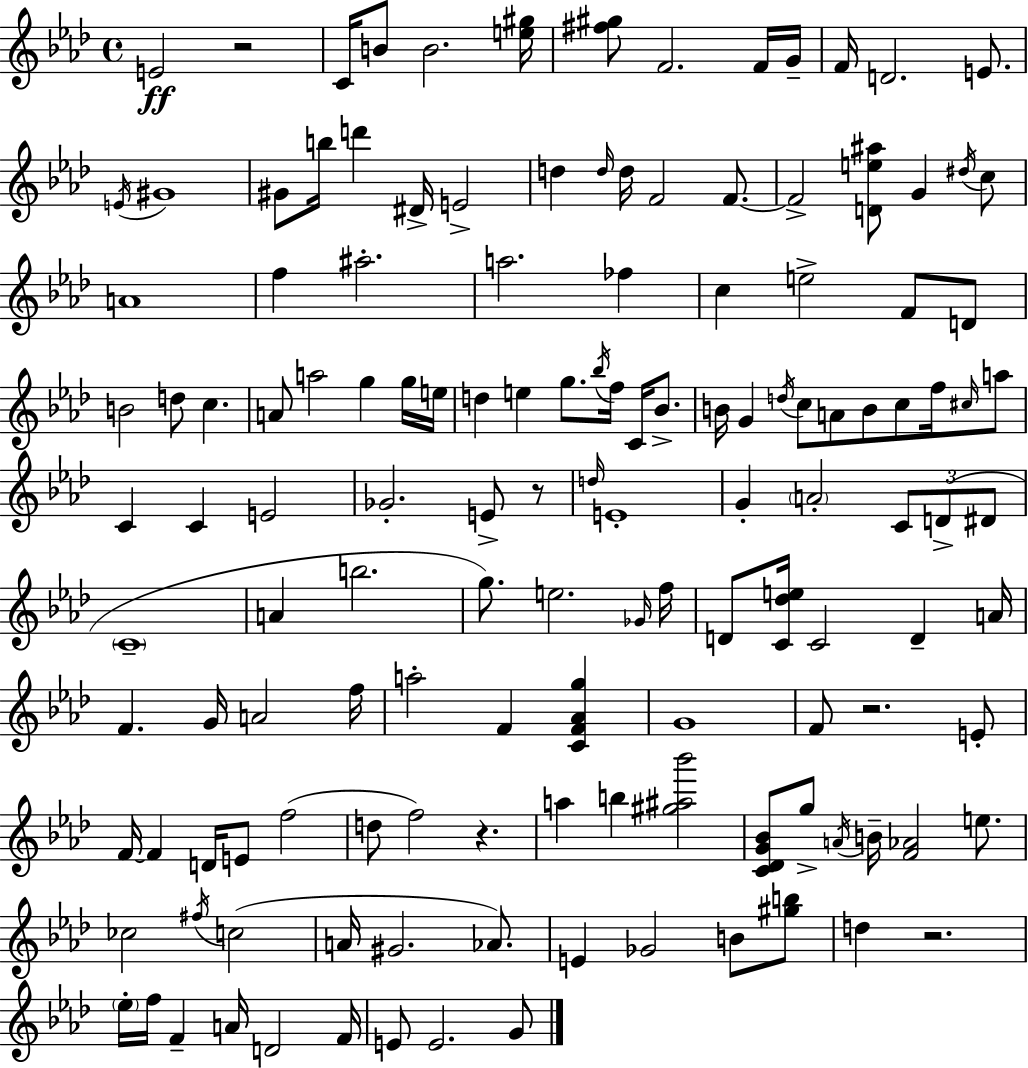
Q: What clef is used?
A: treble